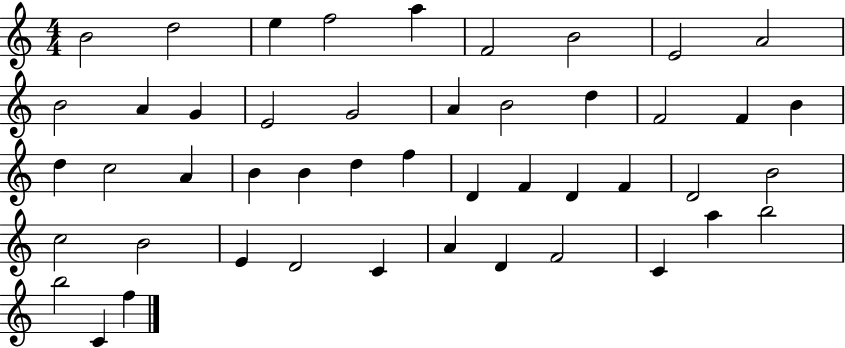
X:1
T:
M:4/4
L:1/8
K:C
B4 d4 | e2 f4 a2 | F4 B4 | E4 A4 |
B4 A2 G2 | E4 G4 | A2 B4 d2 | F4 F2 B2 |
d2 c4 A2 | B2 B2 d2 f2 | D2 F2 D2 F2 | D4 B4 |
c4 B4 | E2 D4 C2 | A2 D2 F4 | C2 a2 b4 |
b4 C2 f2 |]